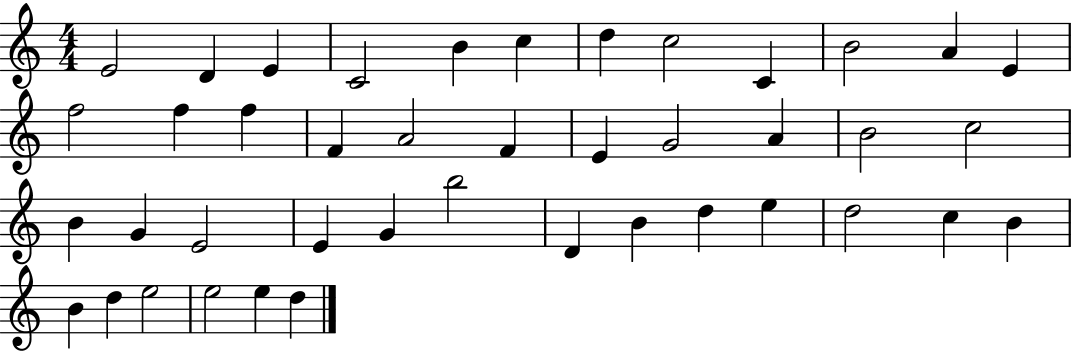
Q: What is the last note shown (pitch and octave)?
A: D5